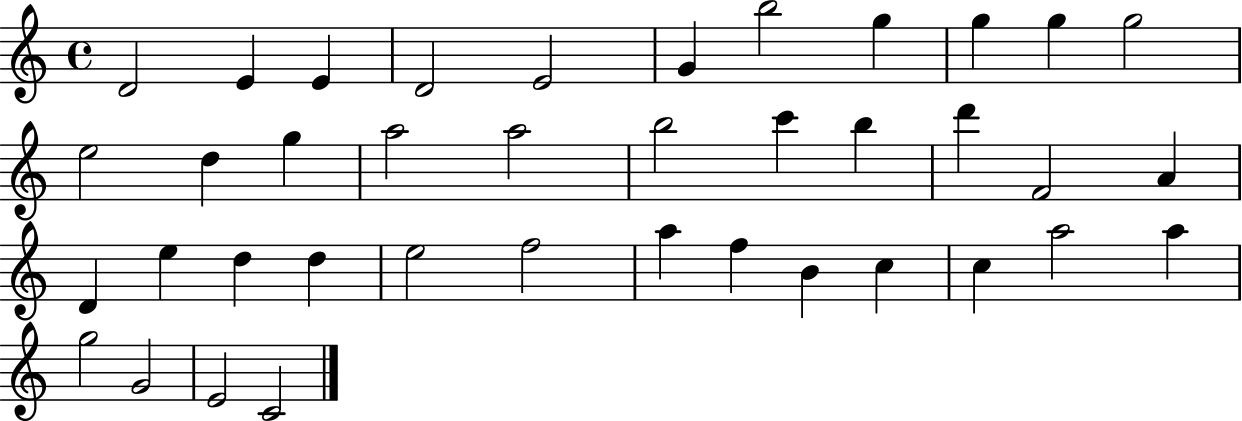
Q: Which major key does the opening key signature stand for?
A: C major